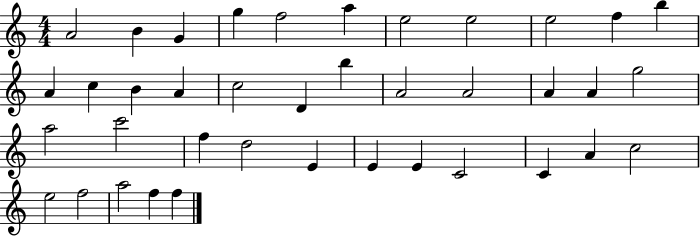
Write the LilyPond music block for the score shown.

{
  \clef treble
  \numericTimeSignature
  \time 4/4
  \key c \major
  a'2 b'4 g'4 | g''4 f''2 a''4 | e''2 e''2 | e''2 f''4 b''4 | \break a'4 c''4 b'4 a'4 | c''2 d'4 b''4 | a'2 a'2 | a'4 a'4 g''2 | \break a''2 c'''2 | f''4 d''2 e'4 | e'4 e'4 c'2 | c'4 a'4 c''2 | \break e''2 f''2 | a''2 f''4 f''4 | \bar "|."
}